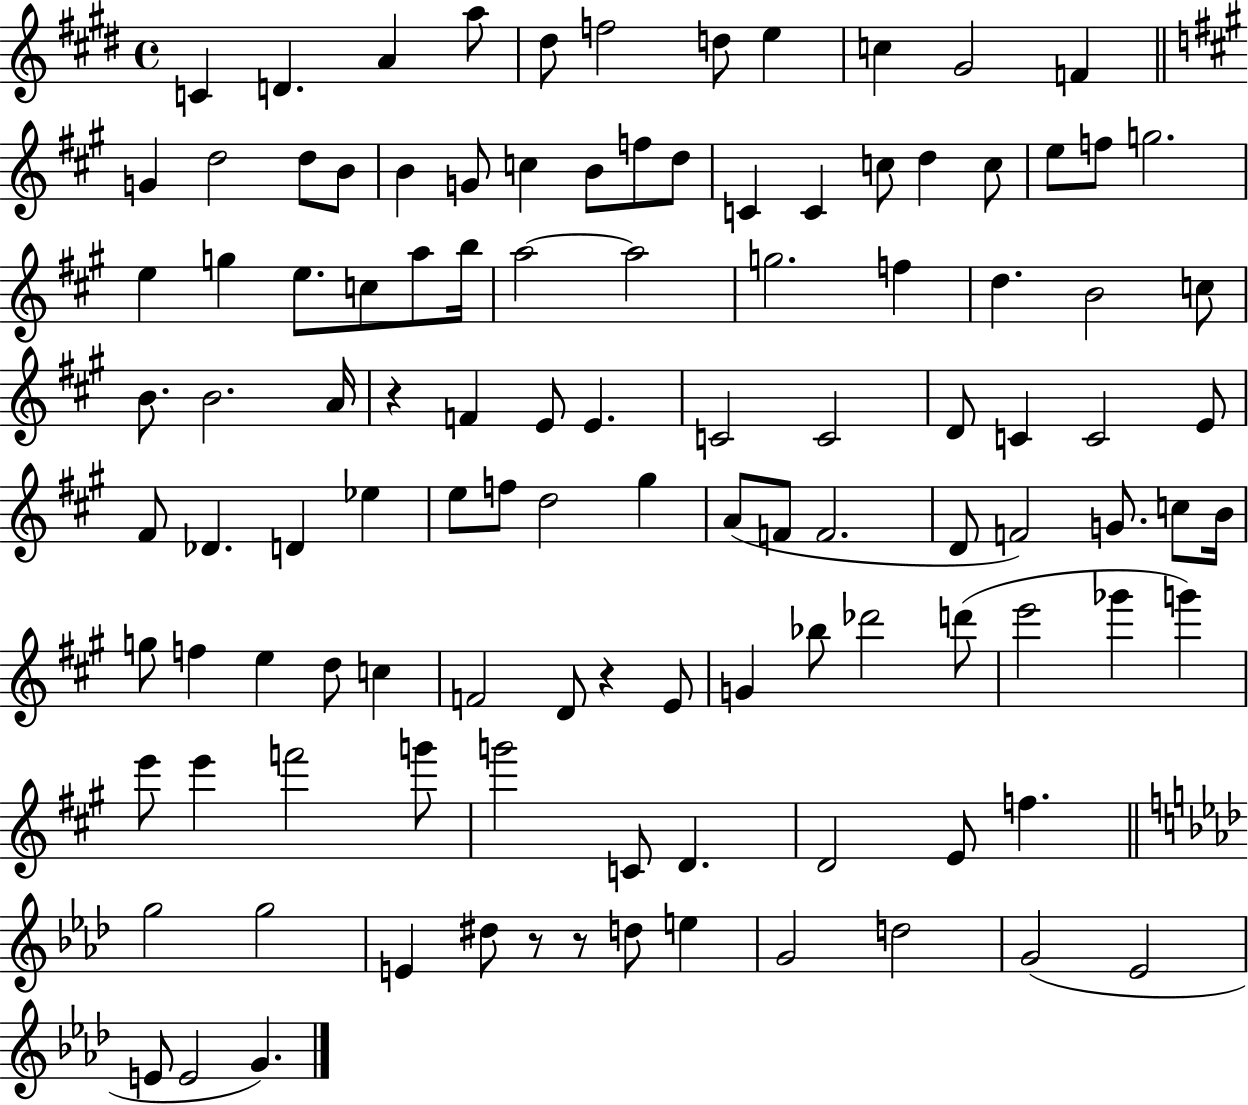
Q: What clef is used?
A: treble